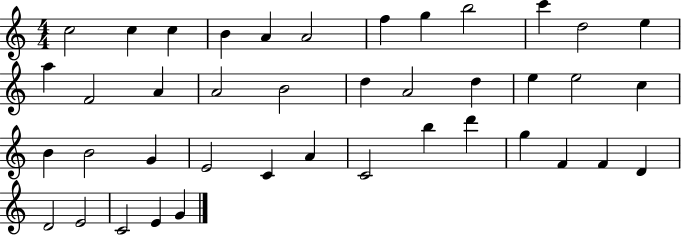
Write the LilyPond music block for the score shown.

{
  \clef treble
  \numericTimeSignature
  \time 4/4
  \key c \major
  c''2 c''4 c''4 | b'4 a'4 a'2 | f''4 g''4 b''2 | c'''4 d''2 e''4 | \break a''4 f'2 a'4 | a'2 b'2 | d''4 a'2 d''4 | e''4 e''2 c''4 | \break b'4 b'2 g'4 | e'2 c'4 a'4 | c'2 b''4 d'''4 | g''4 f'4 f'4 d'4 | \break d'2 e'2 | c'2 e'4 g'4 | \bar "|."
}